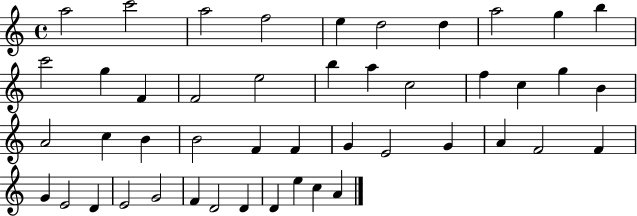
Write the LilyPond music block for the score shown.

{
  \clef treble
  \time 4/4
  \defaultTimeSignature
  \key c \major
  a''2 c'''2 | a''2 f''2 | e''4 d''2 d''4 | a''2 g''4 b''4 | \break c'''2 g''4 f'4 | f'2 e''2 | b''4 a''4 c''2 | f''4 c''4 g''4 b'4 | \break a'2 c''4 b'4 | b'2 f'4 f'4 | g'4 e'2 g'4 | a'4 f'2 f'4 | \break g'4 e'2 d'4 | e'2 g'2 | f'4 d'2 d'4 | d'4 e''4 c''4 a'4 | \break \bar "|."
}